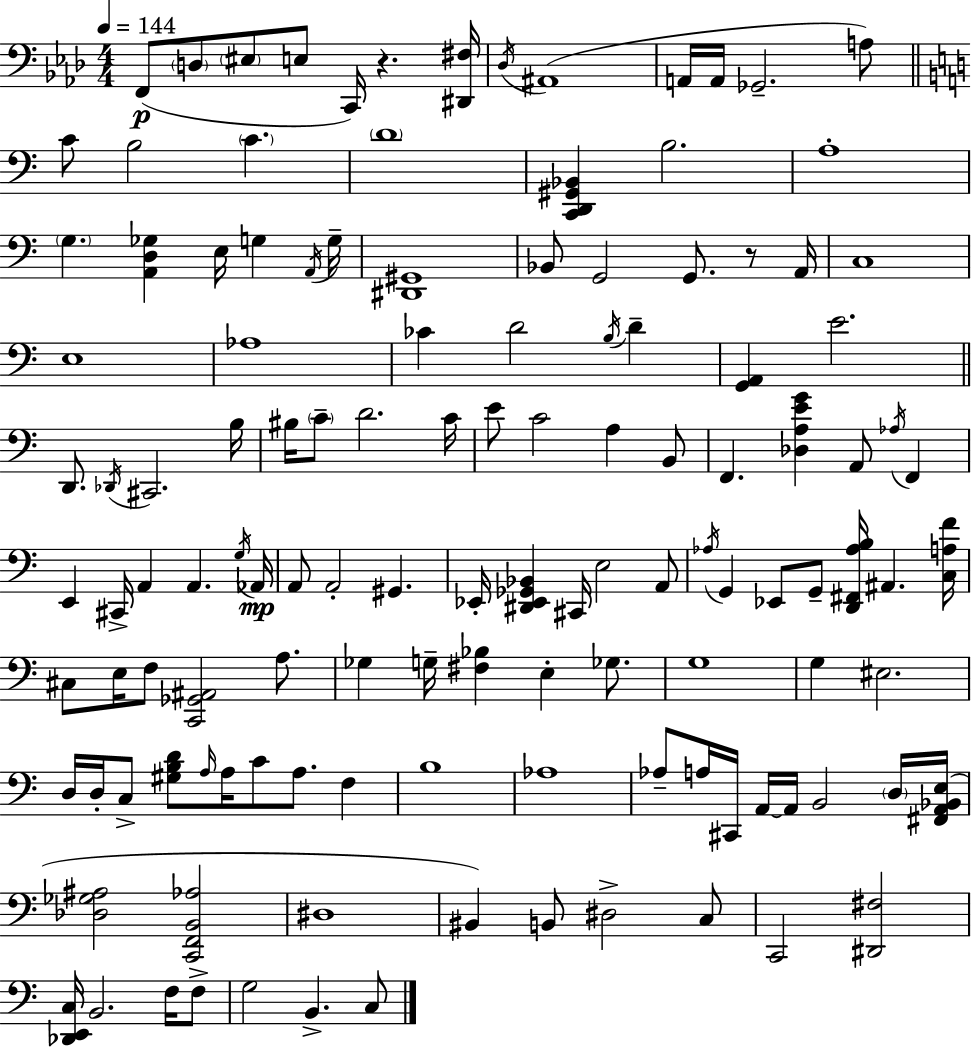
F2/e D3/e E#3/e E3/e C2/s R/q. [D#2,F#3]/s {Db3/s} A#2/w A2/s A2/s Gb2/h. A3/e C4/e B3/h C4/q. D4/w [C2,D2,G#2,Bb2]/q B3/h. A3/w G3/q. [A2,D3,Gb3]/q E3/s G3/q {A2/s} G3/s [D#2,G#2]/w Bb2/e G2/h G2/e. R/e A2/s C3/w E3/w Ab3/w Cb4/q D4/h {B3/s} D4/q [G2,A2]/q E4/h. D2/e. {Db2/s} C#2/h. B3/s B#3/s C4/e D4/h. C4/s E4/e C4/h A3/q B2/e F2/q. [Db3,A3,E4,G4]/q A2/e {Ab3/s} F2/q E2/q C#2/s A2/q A2/q. {G3/s} Ab2/s A2/e A2/h G#2/q. Eb2/s [D#2,Eb2,Gb2,Bb2]/q C#2/s E3/h A2/e {Ab3/s} G2/q Eb2/e G2/e [D2,F#2,Ab3,B3]/s A#2/q. [C3,A3,F4]/s C#3/e E3/s F3/e [C2,Gb2,A#2]/h A3/e. Gb3/q G3/s [F#3,Bb3]/q E3/q Gb3/e. G3/w G3/q E#3/h. D3/s D3/s C3/e [G#3,B3,D4]/e {A3/s} A3/s C4/e A3/e. F3/q B3/w Ab3/w Ab3/e A3/s C#2/s A2/s A2/s B2/h D3/s [F#2,A2,Bb2,E3]/s [Db3,Gb3,A#3]/h [C2,F2,B2,Ab3]/h D#3/w B#2/q B2/e D#3/h C3/e C2/h [D#2,F#3]/h [Db2,E2,C3]/s B2/h. F3/s F3/e G3/h B2/q. C3/e